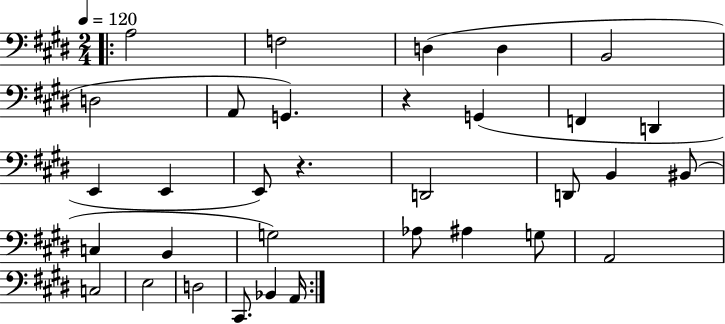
{
  \clef bass
  \numericTimeSignature
  \time 2/4
  \key e \major
  \tempo 4 = 120
  \repeat volta 2 { \bar ".|:" a2 | f2 | d4( d4 | b,2 | \break d2 | a,8 g,4.) | r4 g,4( | f,4 d,4 | \break e,4 e,4 | e,8) r4. | d,2 | d,8 b,4 bis,8( | \break c4 b,4 | g2) | aes8 ais4 g8 | a,2 | \break c2 | e2 | d2 | cis,8. bes,4 a,16 | \break }
}